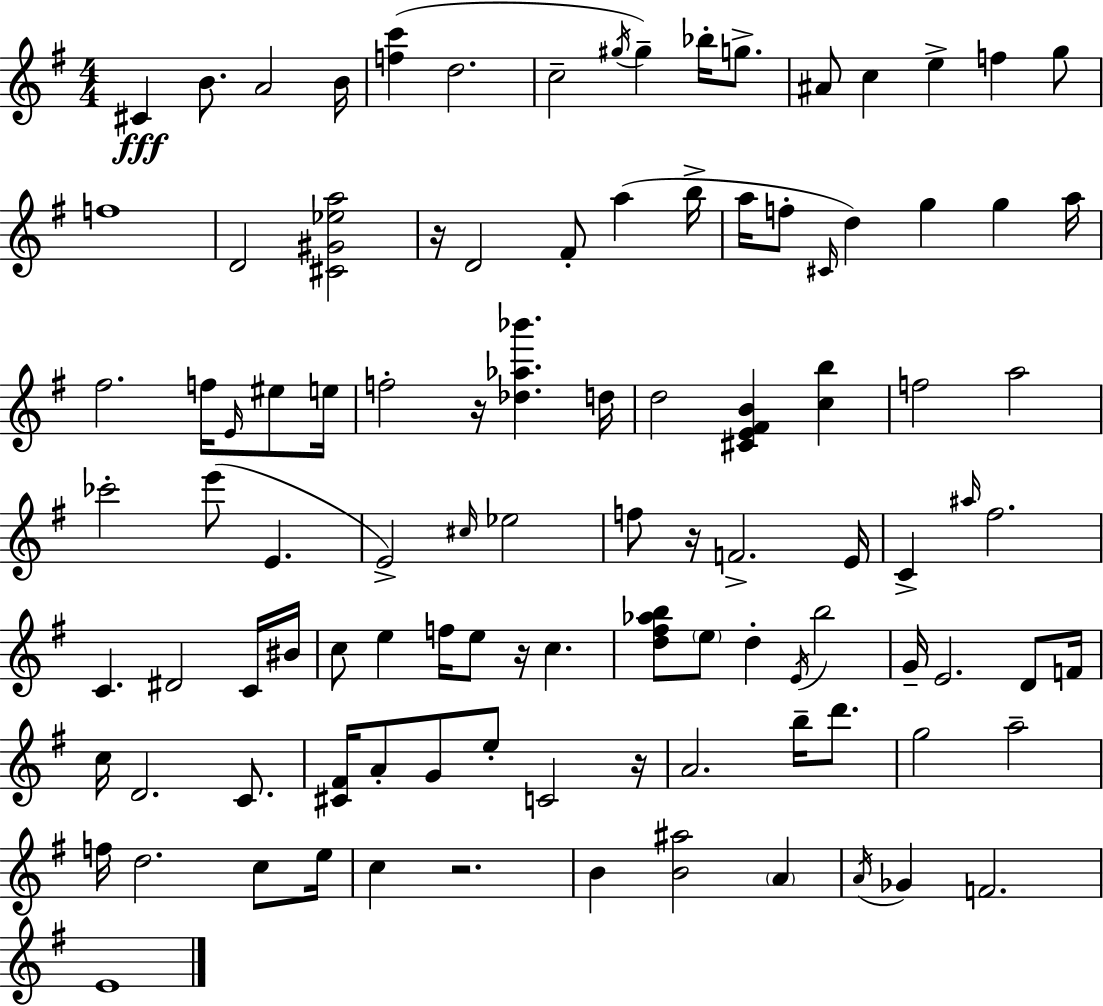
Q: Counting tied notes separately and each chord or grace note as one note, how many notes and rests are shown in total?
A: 104